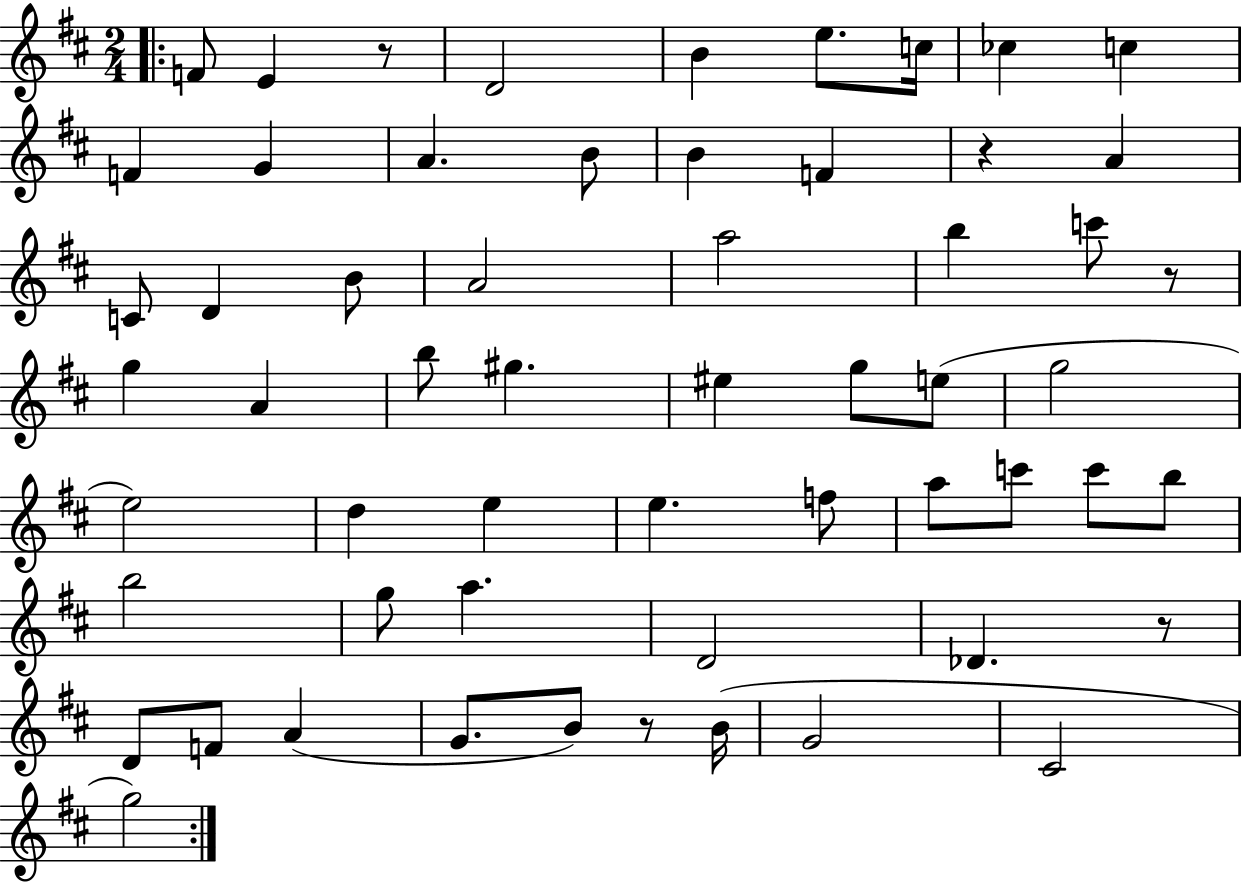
{
  \clef treble
  \numericTimeSignature
  \time 2/4
  \key d \major
  \repeat volta 2 { \bar ".|:" f'8 e'4 r8 | d'2 | b'4 e''8. c''16 | ces''4 c''4 | \break f'4 g'4 | a'4. b'8 | b'4 f'4 | r4 a'4 | \break c'8 d'4 b'8 | a'2 | a''2 | b''4 c'''8 r8 | \break g''4 a'4 | b''8 gis''4. | eis''4 g''8 e''8( | g''2 | \break e''2) | d''4 e''4 | e''4. f''8 | a''8 c'''8 c'''8 b''8 | \break b''2 | g''8 a''4. | d'2 | des'4. r8 | \break d'8 f'8 a'4( | g'8. b'8) r8 b'16( | g'2 | cis'2 | \break g''2) | }
}